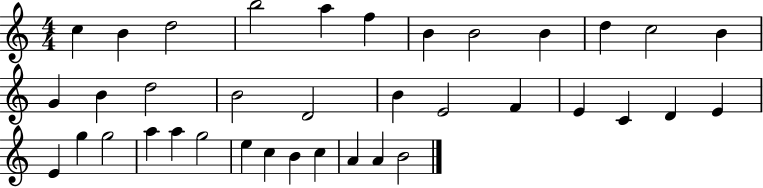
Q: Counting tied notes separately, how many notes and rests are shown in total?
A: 37